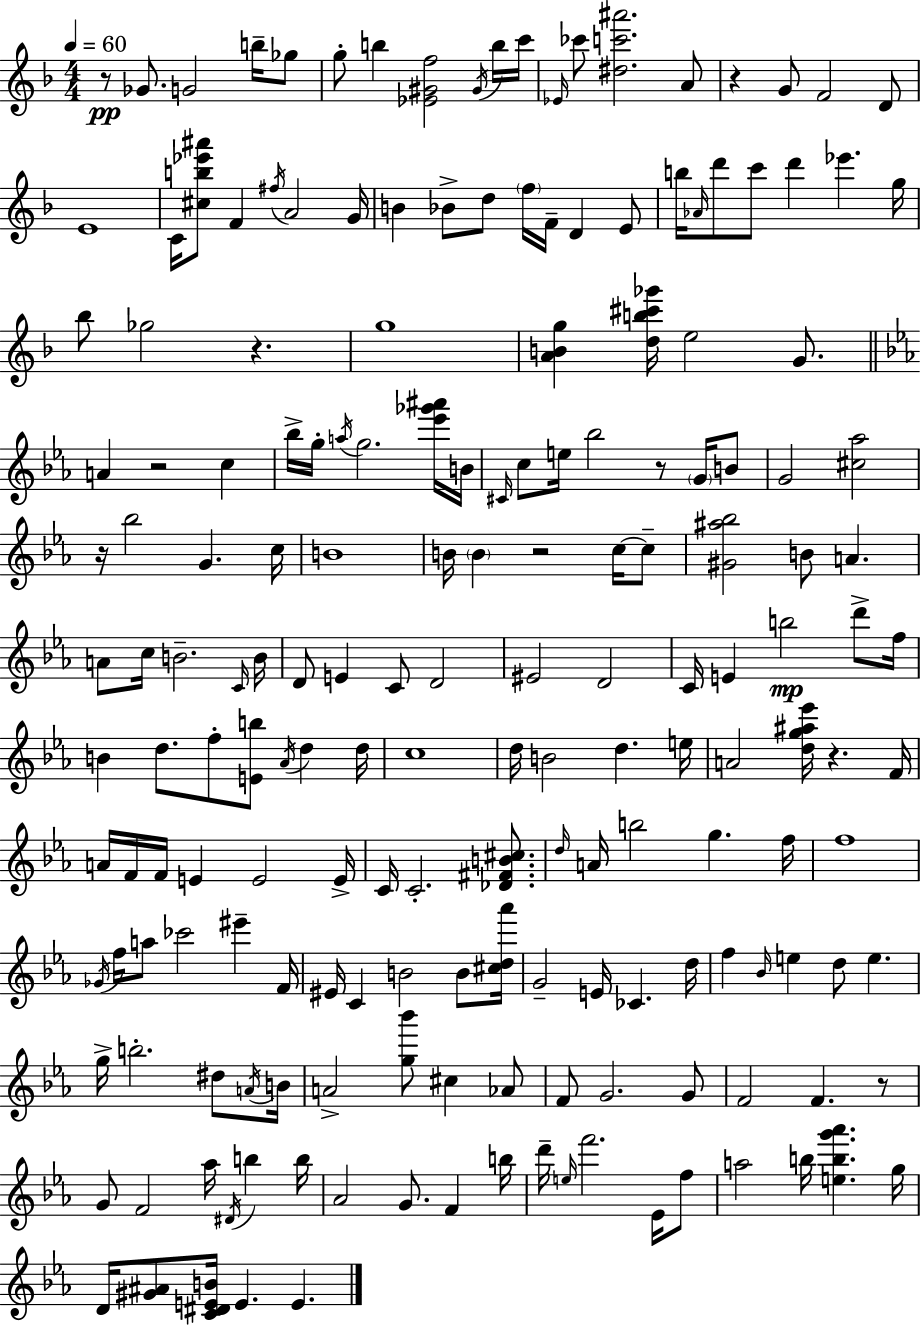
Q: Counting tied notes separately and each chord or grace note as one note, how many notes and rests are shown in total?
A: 185